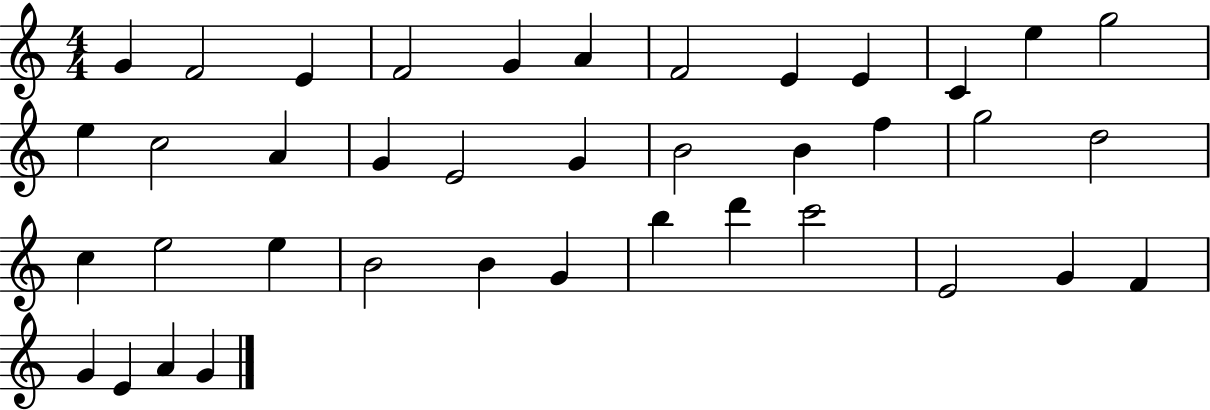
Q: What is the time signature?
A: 4/4